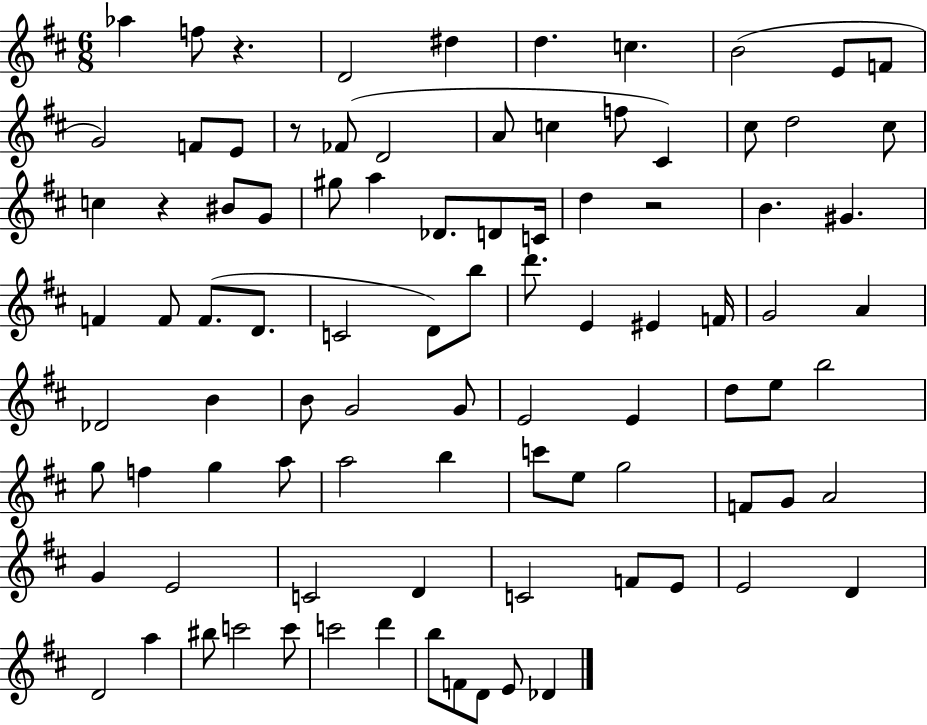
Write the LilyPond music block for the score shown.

{
  \clef treble
  \numericTimeSignature
  \time 6/8
  \key d \major
  aes''4 f''8 r4. | d'2 dis''4 | d''4. c''4. | b'2( e'8 f'8 | \break g'2) f'8 e'8 | r8 fes'8( d'2 | a'8 c''4 f''8 cis'4) | cis''8 d''2 cis''8 | \break c''4 r4 bis'8 g'8 | gis''8 a''4 des'8. d'8 c'16 | d''4 r2 | b'4. gis'4. | \break f'4 f'8 f'8.( d'8. | c'2 d'8) b''8 | d'''8. e'4 eis'4 f'16 | g'2 a'4 | \break des'2 b'4 | b'8 g'2 g'8 | e'2 e'4 | d''8 e''8 b''2 | \break g''8 f''4 g''4 a''8 | a''2 b''4 | c'''8 e''8 g''2 | f'8 g'8 a'2 | \break g'4 e'2 | c'2 d'4 | c'2 f'8 e'8 | e'2 d'4 | \break d'2 a''4 | bis''8 c'''2 c'''8 | c'''2 d'''4 | b''8 f'8 d'8 e'8 des'4 | \break \bar "|."
}